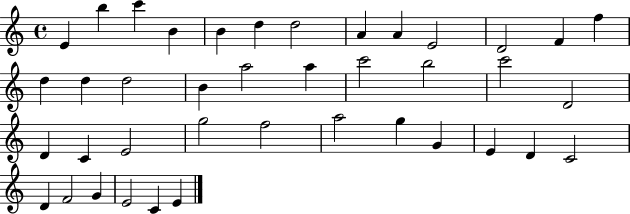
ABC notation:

X:1
T:
M:C
L:1/8
K:C
E2 b2 c'2 B2 | B2 d2 d4 | A2 A2 E4 | D4 F2 f2 |
d2 d2 d4 | B2 a4 a2 | c'4 b4 | c'4 D4 |
D2 C2 E4 | g4 f4 | a4 g2 G2 | E2 D2 C4 |
D2 F4 G2 | E4 C2 E2 |]